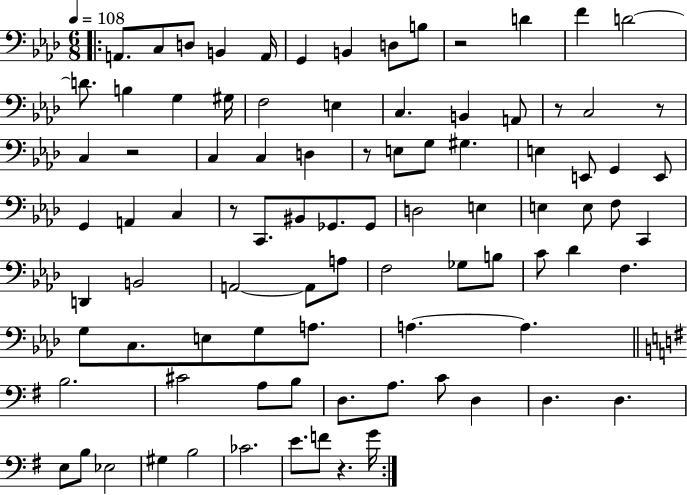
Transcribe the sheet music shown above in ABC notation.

X:1
T:
M:6/8
L:1/8
Q:1/4=108
K:Ab clef=bass
|: =A,,3/2 C, =D, =B,,2 =A,,/2 | G,,2 =B,,2 =D, =B, | z4 =D2 | F2 =D4- |
=D3/2 =B,2 G,2 ^G,/2 | F,4 =E,2 | C,3 =B,,2 =A,, | z C,4 z |
C,2 z4 | C,2 C,2 =D,2 | z =E, G, ^G,3 | =E,2 =E,, G,,2 =E,, |
G,,2 =A,,2 C,2 | z C,,3/2 ^B,, _G,,3/2 _G,, | =D,4 =E,2 | =E,2 =E, F, C,,2 |
=D,,2 =B,,4 | =A,,4- =A,, =A, | F,4 _G, =B, | C D2 F,3 |
G, C,3/2 =E, G, =A,3/2 | =A,3- =A,3 ||
K:G clef=bass
B,6 | ^C4 A, B, | D,3/2 A,3/2 C D,2 | D,3 D,3 |
E, B, _E,4 | ^G,2 B,4 | _C6 | E3/2 =F z3 G/2 :|